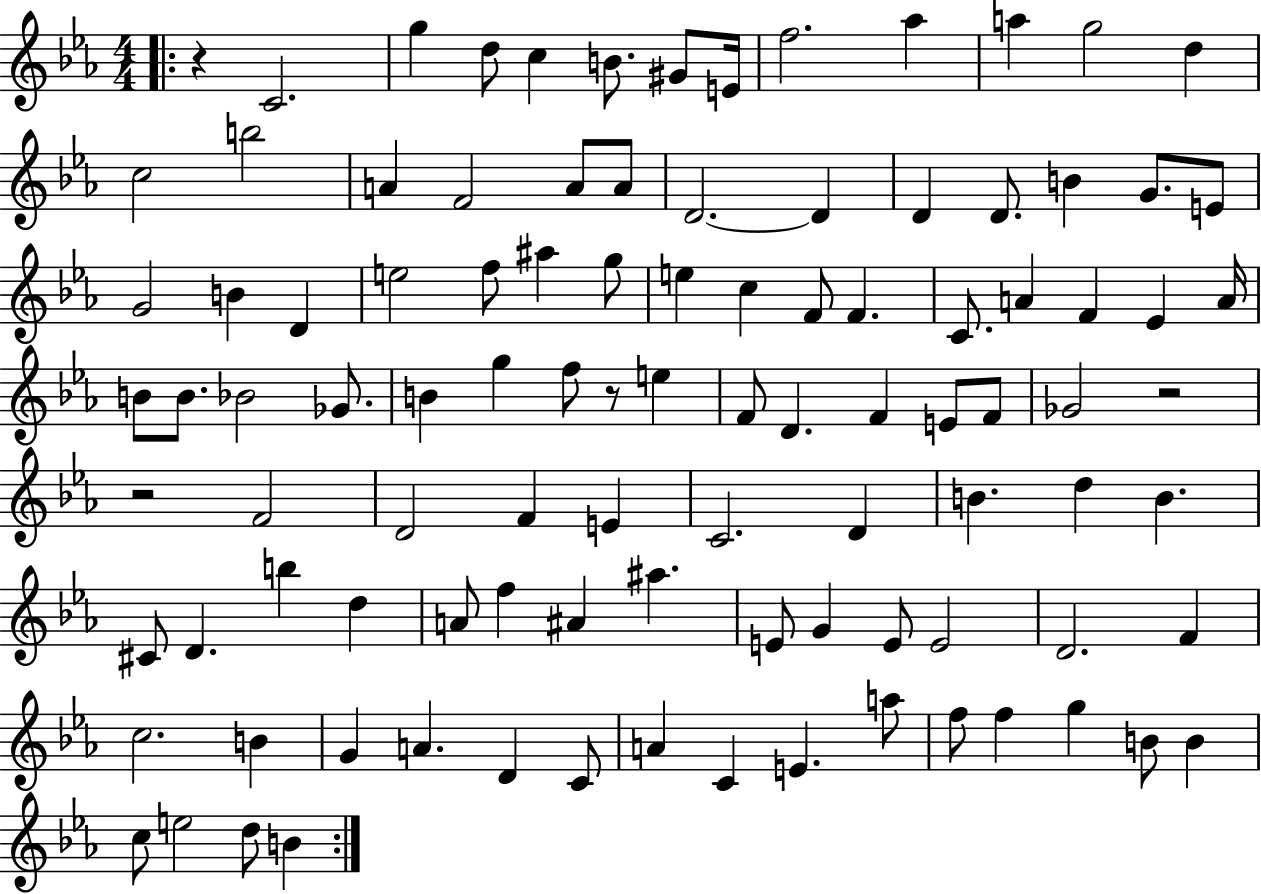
X:1
T:
M:4/4
L:1/8
K:Eb
|: z2 C6 | g2 d c2 =B3/2 ^G =E/2 | f6 a2 | =a2 g4 d2 |
c4 =b4 | =A2 F4 =A =A | D6- D2 | D2 D3/2 =B2 G3/2 =E |
G4 =B2 D2 | =e4 f ^a2 g | =e2 c2 F F3 | C3/2 =A2 F2 E2 =A/2 |
=B =B3/2 _B4 _G3/2 | =B2 g2 f z =e2 | F D3 F2 =E F | _G4 z4 |
z4 F4 | D4 F2 =E2 | C6 D2 | =B3 d2 =B3 |
^C D3 =b2 d2 | =A f2 ^A2 ^a3 | =E G2 =E =E4 | D6 F2 |
c6 =B2 | G2 =A3 D2 C | =A2 C2 =E3 =a | f f2 g2 =B =B2 |
c =e4 d =B2 :|